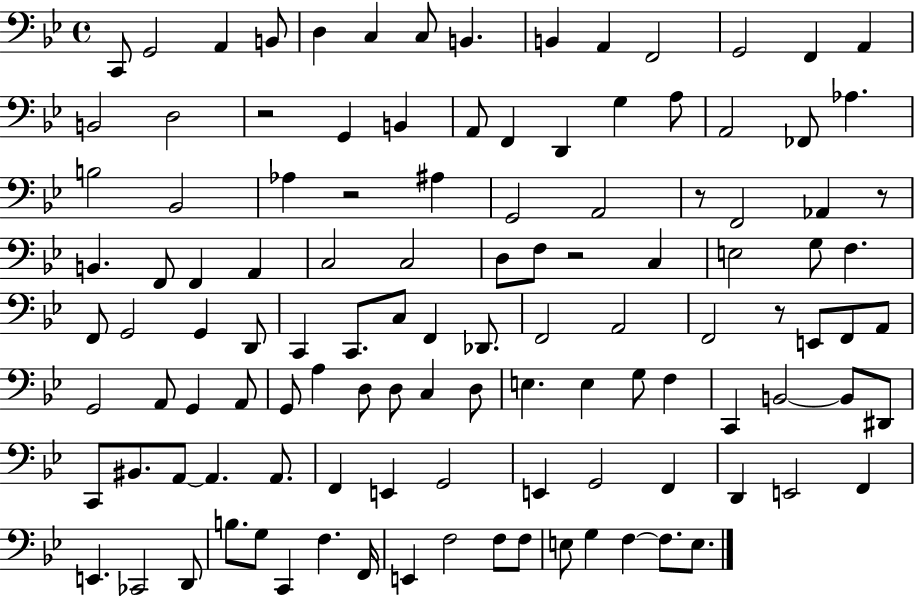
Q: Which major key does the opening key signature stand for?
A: Bb major